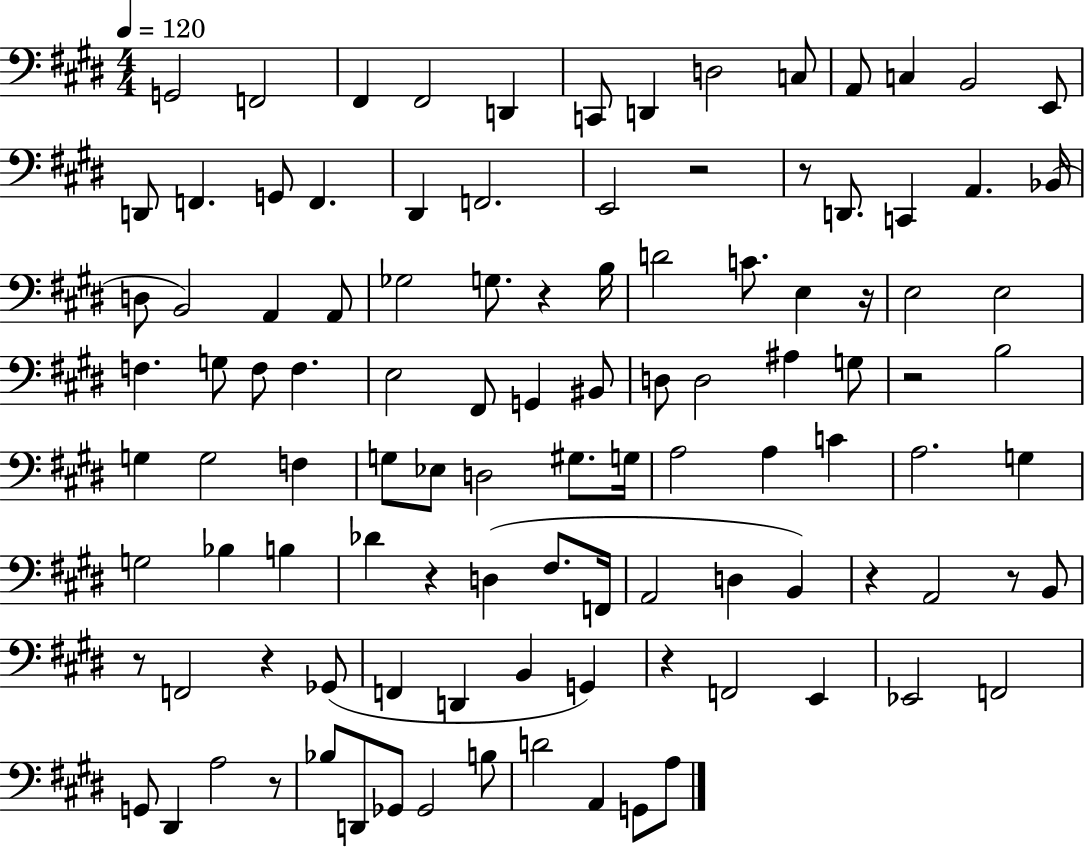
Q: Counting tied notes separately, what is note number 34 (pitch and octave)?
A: E3